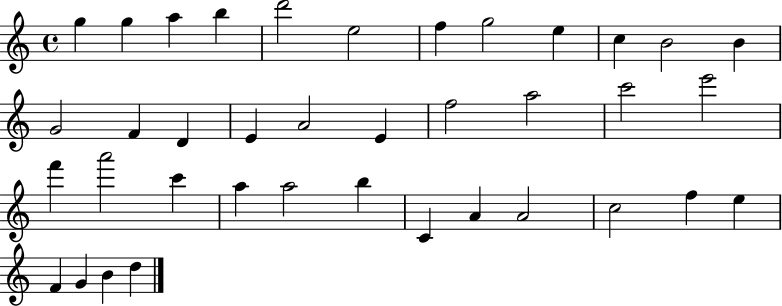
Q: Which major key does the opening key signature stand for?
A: C major